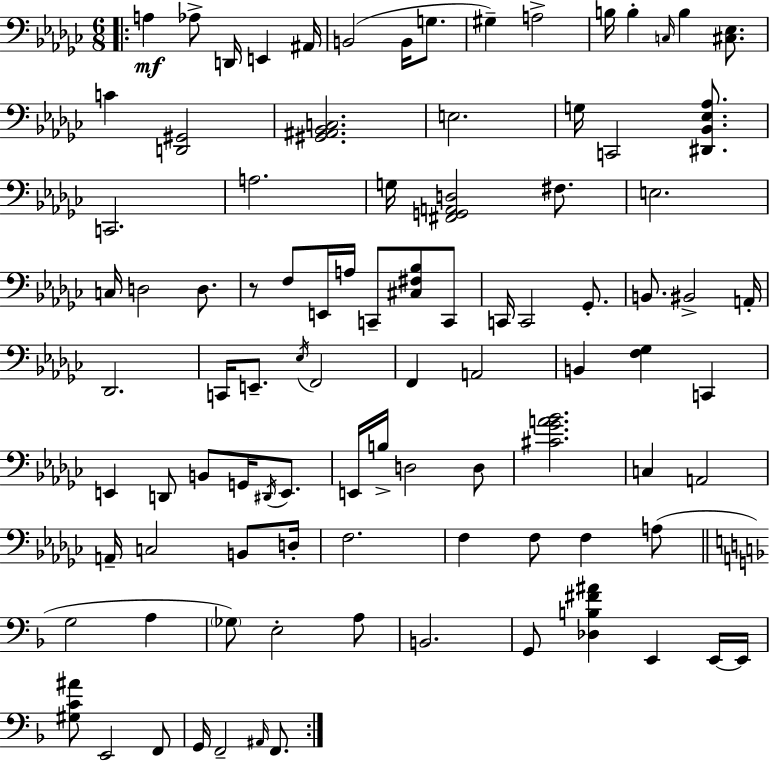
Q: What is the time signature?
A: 6/8